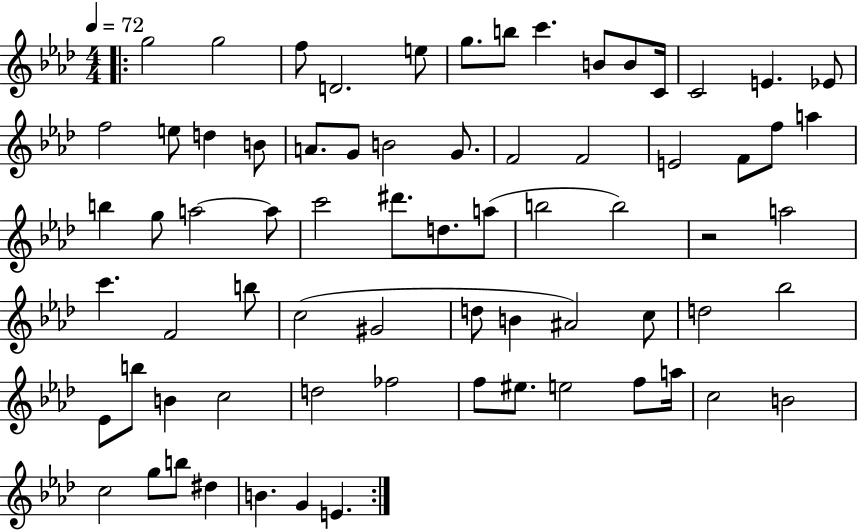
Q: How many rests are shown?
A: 1